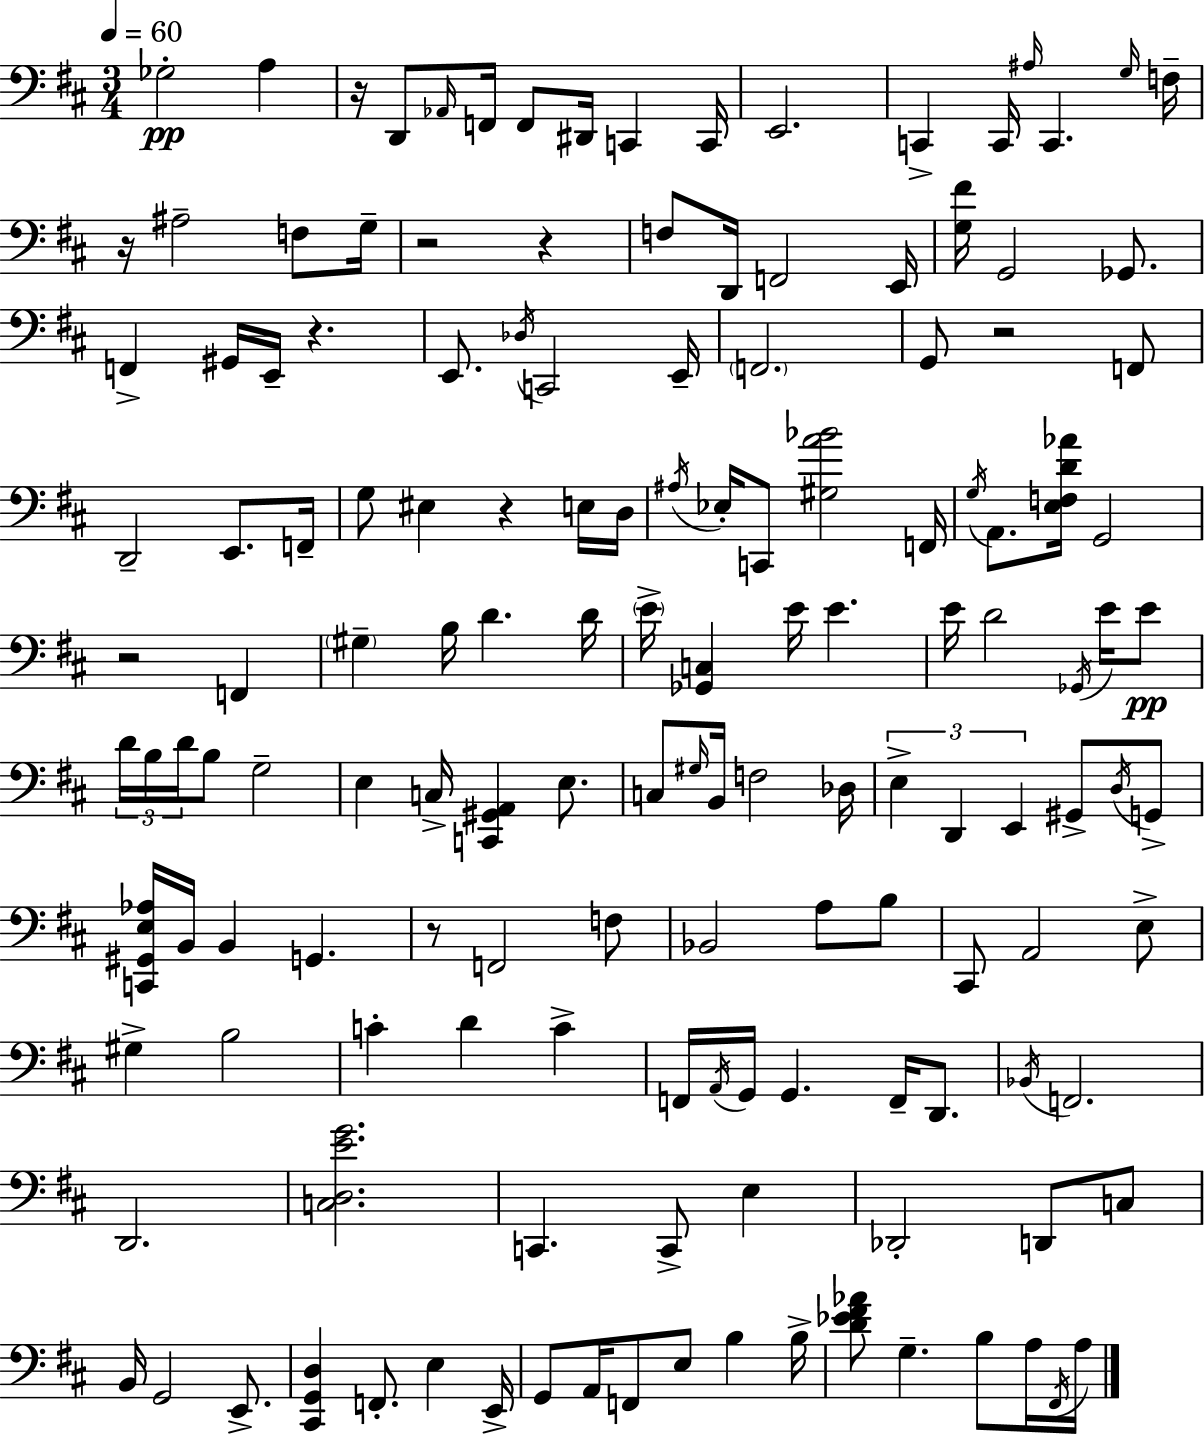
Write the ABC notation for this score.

X:1
T:
M:3/4
L:1/8
Q:1/4=60
K:D clef=bass
!pp!._G,4 A,2 | z/2 D,, {_A,,/2} =F,,/2 =F,, ^D,,/2 =C,,2 =C,,/2 | E,,6 | !accent!=C,,2 =C,,/2 {^A,/2} =C,,3 {G,/2} !tenuto!=F,/2 |
z/2 !tenuto!^A,4 =F, !tenuto!G,/2 | z4 z2 | =F, D,,/2 =F,,4 E,,/2 | [G,F]/2 G,,4 _G,,3/2 |
!accent!=F,,2 ^G,,/2 !tenuto!E,,/2 z3 | E,,3/2 {/_D,/2} =C,,4 !tenuto!E,,/2 | =F,,6 | G,, z4 =F,, |
!tenuto!D,,4 E,,3/2 !tenuto!=F,,/2 | G, ^E,2 z2 =E,/2 D,/2 | {/^A,/2} ._E,/2 =C,, [^G,=A_B]4 =F,,/2 | {/G,/2} A,,3/2 [E,=F,D_A]/2 G,,4 |
z4 =F,,2 | !tenuto!^G,2 B,/2 D3 D/2 | !accent!E/2 [_G,,=C,]2 E/2 E3 | E/2 D4 {/_G,,/2} E/2 !pp!E |
(3D/2 B,/2 D/2 B, !tenuto!G,4 | E,2 !accent!=C,/2 [=C,,^G,,A,,]2 E,3/2 | =C, {^G,/2} B,,/2 =F,4 _D,/2 | (3!accent!E,2 D,,2 E,,2 !accent!^G,, {/D,/2} !accent!=G,, |
[=C,,^G,,E,_A,]/2 B,,/2 B,,2 =G,,3 | z =F,,4 =F, | _B,,4 A, =B, | C,, A,,4 !accent!E, |
!accent!^G,2 B,4 | .=C2 D2 !accent!=C2 | =F,,/2 {/A,,/2} G,,/2 G,,3 !tenuto!=F,,/2 D,,3/2 | {/_B,,/2} =F,,6 |
D,,6 | [=C,D,EG]6 | =C,,3 !accent!=C,, E,2 | ._D,,4 =D,, =C, |
B,,/2 G,,4 !accent!E,,3/2 | [C,,G,,D,]2 .=F,,3/2 E,2 !accent!E,,/2 | G,, A,,/2 =F,, E, B,2 !accent!B,/2 | [D_EF_A] !tenuto!G,3 B, =A,/2 {/F,,/2} =A,/2 |]